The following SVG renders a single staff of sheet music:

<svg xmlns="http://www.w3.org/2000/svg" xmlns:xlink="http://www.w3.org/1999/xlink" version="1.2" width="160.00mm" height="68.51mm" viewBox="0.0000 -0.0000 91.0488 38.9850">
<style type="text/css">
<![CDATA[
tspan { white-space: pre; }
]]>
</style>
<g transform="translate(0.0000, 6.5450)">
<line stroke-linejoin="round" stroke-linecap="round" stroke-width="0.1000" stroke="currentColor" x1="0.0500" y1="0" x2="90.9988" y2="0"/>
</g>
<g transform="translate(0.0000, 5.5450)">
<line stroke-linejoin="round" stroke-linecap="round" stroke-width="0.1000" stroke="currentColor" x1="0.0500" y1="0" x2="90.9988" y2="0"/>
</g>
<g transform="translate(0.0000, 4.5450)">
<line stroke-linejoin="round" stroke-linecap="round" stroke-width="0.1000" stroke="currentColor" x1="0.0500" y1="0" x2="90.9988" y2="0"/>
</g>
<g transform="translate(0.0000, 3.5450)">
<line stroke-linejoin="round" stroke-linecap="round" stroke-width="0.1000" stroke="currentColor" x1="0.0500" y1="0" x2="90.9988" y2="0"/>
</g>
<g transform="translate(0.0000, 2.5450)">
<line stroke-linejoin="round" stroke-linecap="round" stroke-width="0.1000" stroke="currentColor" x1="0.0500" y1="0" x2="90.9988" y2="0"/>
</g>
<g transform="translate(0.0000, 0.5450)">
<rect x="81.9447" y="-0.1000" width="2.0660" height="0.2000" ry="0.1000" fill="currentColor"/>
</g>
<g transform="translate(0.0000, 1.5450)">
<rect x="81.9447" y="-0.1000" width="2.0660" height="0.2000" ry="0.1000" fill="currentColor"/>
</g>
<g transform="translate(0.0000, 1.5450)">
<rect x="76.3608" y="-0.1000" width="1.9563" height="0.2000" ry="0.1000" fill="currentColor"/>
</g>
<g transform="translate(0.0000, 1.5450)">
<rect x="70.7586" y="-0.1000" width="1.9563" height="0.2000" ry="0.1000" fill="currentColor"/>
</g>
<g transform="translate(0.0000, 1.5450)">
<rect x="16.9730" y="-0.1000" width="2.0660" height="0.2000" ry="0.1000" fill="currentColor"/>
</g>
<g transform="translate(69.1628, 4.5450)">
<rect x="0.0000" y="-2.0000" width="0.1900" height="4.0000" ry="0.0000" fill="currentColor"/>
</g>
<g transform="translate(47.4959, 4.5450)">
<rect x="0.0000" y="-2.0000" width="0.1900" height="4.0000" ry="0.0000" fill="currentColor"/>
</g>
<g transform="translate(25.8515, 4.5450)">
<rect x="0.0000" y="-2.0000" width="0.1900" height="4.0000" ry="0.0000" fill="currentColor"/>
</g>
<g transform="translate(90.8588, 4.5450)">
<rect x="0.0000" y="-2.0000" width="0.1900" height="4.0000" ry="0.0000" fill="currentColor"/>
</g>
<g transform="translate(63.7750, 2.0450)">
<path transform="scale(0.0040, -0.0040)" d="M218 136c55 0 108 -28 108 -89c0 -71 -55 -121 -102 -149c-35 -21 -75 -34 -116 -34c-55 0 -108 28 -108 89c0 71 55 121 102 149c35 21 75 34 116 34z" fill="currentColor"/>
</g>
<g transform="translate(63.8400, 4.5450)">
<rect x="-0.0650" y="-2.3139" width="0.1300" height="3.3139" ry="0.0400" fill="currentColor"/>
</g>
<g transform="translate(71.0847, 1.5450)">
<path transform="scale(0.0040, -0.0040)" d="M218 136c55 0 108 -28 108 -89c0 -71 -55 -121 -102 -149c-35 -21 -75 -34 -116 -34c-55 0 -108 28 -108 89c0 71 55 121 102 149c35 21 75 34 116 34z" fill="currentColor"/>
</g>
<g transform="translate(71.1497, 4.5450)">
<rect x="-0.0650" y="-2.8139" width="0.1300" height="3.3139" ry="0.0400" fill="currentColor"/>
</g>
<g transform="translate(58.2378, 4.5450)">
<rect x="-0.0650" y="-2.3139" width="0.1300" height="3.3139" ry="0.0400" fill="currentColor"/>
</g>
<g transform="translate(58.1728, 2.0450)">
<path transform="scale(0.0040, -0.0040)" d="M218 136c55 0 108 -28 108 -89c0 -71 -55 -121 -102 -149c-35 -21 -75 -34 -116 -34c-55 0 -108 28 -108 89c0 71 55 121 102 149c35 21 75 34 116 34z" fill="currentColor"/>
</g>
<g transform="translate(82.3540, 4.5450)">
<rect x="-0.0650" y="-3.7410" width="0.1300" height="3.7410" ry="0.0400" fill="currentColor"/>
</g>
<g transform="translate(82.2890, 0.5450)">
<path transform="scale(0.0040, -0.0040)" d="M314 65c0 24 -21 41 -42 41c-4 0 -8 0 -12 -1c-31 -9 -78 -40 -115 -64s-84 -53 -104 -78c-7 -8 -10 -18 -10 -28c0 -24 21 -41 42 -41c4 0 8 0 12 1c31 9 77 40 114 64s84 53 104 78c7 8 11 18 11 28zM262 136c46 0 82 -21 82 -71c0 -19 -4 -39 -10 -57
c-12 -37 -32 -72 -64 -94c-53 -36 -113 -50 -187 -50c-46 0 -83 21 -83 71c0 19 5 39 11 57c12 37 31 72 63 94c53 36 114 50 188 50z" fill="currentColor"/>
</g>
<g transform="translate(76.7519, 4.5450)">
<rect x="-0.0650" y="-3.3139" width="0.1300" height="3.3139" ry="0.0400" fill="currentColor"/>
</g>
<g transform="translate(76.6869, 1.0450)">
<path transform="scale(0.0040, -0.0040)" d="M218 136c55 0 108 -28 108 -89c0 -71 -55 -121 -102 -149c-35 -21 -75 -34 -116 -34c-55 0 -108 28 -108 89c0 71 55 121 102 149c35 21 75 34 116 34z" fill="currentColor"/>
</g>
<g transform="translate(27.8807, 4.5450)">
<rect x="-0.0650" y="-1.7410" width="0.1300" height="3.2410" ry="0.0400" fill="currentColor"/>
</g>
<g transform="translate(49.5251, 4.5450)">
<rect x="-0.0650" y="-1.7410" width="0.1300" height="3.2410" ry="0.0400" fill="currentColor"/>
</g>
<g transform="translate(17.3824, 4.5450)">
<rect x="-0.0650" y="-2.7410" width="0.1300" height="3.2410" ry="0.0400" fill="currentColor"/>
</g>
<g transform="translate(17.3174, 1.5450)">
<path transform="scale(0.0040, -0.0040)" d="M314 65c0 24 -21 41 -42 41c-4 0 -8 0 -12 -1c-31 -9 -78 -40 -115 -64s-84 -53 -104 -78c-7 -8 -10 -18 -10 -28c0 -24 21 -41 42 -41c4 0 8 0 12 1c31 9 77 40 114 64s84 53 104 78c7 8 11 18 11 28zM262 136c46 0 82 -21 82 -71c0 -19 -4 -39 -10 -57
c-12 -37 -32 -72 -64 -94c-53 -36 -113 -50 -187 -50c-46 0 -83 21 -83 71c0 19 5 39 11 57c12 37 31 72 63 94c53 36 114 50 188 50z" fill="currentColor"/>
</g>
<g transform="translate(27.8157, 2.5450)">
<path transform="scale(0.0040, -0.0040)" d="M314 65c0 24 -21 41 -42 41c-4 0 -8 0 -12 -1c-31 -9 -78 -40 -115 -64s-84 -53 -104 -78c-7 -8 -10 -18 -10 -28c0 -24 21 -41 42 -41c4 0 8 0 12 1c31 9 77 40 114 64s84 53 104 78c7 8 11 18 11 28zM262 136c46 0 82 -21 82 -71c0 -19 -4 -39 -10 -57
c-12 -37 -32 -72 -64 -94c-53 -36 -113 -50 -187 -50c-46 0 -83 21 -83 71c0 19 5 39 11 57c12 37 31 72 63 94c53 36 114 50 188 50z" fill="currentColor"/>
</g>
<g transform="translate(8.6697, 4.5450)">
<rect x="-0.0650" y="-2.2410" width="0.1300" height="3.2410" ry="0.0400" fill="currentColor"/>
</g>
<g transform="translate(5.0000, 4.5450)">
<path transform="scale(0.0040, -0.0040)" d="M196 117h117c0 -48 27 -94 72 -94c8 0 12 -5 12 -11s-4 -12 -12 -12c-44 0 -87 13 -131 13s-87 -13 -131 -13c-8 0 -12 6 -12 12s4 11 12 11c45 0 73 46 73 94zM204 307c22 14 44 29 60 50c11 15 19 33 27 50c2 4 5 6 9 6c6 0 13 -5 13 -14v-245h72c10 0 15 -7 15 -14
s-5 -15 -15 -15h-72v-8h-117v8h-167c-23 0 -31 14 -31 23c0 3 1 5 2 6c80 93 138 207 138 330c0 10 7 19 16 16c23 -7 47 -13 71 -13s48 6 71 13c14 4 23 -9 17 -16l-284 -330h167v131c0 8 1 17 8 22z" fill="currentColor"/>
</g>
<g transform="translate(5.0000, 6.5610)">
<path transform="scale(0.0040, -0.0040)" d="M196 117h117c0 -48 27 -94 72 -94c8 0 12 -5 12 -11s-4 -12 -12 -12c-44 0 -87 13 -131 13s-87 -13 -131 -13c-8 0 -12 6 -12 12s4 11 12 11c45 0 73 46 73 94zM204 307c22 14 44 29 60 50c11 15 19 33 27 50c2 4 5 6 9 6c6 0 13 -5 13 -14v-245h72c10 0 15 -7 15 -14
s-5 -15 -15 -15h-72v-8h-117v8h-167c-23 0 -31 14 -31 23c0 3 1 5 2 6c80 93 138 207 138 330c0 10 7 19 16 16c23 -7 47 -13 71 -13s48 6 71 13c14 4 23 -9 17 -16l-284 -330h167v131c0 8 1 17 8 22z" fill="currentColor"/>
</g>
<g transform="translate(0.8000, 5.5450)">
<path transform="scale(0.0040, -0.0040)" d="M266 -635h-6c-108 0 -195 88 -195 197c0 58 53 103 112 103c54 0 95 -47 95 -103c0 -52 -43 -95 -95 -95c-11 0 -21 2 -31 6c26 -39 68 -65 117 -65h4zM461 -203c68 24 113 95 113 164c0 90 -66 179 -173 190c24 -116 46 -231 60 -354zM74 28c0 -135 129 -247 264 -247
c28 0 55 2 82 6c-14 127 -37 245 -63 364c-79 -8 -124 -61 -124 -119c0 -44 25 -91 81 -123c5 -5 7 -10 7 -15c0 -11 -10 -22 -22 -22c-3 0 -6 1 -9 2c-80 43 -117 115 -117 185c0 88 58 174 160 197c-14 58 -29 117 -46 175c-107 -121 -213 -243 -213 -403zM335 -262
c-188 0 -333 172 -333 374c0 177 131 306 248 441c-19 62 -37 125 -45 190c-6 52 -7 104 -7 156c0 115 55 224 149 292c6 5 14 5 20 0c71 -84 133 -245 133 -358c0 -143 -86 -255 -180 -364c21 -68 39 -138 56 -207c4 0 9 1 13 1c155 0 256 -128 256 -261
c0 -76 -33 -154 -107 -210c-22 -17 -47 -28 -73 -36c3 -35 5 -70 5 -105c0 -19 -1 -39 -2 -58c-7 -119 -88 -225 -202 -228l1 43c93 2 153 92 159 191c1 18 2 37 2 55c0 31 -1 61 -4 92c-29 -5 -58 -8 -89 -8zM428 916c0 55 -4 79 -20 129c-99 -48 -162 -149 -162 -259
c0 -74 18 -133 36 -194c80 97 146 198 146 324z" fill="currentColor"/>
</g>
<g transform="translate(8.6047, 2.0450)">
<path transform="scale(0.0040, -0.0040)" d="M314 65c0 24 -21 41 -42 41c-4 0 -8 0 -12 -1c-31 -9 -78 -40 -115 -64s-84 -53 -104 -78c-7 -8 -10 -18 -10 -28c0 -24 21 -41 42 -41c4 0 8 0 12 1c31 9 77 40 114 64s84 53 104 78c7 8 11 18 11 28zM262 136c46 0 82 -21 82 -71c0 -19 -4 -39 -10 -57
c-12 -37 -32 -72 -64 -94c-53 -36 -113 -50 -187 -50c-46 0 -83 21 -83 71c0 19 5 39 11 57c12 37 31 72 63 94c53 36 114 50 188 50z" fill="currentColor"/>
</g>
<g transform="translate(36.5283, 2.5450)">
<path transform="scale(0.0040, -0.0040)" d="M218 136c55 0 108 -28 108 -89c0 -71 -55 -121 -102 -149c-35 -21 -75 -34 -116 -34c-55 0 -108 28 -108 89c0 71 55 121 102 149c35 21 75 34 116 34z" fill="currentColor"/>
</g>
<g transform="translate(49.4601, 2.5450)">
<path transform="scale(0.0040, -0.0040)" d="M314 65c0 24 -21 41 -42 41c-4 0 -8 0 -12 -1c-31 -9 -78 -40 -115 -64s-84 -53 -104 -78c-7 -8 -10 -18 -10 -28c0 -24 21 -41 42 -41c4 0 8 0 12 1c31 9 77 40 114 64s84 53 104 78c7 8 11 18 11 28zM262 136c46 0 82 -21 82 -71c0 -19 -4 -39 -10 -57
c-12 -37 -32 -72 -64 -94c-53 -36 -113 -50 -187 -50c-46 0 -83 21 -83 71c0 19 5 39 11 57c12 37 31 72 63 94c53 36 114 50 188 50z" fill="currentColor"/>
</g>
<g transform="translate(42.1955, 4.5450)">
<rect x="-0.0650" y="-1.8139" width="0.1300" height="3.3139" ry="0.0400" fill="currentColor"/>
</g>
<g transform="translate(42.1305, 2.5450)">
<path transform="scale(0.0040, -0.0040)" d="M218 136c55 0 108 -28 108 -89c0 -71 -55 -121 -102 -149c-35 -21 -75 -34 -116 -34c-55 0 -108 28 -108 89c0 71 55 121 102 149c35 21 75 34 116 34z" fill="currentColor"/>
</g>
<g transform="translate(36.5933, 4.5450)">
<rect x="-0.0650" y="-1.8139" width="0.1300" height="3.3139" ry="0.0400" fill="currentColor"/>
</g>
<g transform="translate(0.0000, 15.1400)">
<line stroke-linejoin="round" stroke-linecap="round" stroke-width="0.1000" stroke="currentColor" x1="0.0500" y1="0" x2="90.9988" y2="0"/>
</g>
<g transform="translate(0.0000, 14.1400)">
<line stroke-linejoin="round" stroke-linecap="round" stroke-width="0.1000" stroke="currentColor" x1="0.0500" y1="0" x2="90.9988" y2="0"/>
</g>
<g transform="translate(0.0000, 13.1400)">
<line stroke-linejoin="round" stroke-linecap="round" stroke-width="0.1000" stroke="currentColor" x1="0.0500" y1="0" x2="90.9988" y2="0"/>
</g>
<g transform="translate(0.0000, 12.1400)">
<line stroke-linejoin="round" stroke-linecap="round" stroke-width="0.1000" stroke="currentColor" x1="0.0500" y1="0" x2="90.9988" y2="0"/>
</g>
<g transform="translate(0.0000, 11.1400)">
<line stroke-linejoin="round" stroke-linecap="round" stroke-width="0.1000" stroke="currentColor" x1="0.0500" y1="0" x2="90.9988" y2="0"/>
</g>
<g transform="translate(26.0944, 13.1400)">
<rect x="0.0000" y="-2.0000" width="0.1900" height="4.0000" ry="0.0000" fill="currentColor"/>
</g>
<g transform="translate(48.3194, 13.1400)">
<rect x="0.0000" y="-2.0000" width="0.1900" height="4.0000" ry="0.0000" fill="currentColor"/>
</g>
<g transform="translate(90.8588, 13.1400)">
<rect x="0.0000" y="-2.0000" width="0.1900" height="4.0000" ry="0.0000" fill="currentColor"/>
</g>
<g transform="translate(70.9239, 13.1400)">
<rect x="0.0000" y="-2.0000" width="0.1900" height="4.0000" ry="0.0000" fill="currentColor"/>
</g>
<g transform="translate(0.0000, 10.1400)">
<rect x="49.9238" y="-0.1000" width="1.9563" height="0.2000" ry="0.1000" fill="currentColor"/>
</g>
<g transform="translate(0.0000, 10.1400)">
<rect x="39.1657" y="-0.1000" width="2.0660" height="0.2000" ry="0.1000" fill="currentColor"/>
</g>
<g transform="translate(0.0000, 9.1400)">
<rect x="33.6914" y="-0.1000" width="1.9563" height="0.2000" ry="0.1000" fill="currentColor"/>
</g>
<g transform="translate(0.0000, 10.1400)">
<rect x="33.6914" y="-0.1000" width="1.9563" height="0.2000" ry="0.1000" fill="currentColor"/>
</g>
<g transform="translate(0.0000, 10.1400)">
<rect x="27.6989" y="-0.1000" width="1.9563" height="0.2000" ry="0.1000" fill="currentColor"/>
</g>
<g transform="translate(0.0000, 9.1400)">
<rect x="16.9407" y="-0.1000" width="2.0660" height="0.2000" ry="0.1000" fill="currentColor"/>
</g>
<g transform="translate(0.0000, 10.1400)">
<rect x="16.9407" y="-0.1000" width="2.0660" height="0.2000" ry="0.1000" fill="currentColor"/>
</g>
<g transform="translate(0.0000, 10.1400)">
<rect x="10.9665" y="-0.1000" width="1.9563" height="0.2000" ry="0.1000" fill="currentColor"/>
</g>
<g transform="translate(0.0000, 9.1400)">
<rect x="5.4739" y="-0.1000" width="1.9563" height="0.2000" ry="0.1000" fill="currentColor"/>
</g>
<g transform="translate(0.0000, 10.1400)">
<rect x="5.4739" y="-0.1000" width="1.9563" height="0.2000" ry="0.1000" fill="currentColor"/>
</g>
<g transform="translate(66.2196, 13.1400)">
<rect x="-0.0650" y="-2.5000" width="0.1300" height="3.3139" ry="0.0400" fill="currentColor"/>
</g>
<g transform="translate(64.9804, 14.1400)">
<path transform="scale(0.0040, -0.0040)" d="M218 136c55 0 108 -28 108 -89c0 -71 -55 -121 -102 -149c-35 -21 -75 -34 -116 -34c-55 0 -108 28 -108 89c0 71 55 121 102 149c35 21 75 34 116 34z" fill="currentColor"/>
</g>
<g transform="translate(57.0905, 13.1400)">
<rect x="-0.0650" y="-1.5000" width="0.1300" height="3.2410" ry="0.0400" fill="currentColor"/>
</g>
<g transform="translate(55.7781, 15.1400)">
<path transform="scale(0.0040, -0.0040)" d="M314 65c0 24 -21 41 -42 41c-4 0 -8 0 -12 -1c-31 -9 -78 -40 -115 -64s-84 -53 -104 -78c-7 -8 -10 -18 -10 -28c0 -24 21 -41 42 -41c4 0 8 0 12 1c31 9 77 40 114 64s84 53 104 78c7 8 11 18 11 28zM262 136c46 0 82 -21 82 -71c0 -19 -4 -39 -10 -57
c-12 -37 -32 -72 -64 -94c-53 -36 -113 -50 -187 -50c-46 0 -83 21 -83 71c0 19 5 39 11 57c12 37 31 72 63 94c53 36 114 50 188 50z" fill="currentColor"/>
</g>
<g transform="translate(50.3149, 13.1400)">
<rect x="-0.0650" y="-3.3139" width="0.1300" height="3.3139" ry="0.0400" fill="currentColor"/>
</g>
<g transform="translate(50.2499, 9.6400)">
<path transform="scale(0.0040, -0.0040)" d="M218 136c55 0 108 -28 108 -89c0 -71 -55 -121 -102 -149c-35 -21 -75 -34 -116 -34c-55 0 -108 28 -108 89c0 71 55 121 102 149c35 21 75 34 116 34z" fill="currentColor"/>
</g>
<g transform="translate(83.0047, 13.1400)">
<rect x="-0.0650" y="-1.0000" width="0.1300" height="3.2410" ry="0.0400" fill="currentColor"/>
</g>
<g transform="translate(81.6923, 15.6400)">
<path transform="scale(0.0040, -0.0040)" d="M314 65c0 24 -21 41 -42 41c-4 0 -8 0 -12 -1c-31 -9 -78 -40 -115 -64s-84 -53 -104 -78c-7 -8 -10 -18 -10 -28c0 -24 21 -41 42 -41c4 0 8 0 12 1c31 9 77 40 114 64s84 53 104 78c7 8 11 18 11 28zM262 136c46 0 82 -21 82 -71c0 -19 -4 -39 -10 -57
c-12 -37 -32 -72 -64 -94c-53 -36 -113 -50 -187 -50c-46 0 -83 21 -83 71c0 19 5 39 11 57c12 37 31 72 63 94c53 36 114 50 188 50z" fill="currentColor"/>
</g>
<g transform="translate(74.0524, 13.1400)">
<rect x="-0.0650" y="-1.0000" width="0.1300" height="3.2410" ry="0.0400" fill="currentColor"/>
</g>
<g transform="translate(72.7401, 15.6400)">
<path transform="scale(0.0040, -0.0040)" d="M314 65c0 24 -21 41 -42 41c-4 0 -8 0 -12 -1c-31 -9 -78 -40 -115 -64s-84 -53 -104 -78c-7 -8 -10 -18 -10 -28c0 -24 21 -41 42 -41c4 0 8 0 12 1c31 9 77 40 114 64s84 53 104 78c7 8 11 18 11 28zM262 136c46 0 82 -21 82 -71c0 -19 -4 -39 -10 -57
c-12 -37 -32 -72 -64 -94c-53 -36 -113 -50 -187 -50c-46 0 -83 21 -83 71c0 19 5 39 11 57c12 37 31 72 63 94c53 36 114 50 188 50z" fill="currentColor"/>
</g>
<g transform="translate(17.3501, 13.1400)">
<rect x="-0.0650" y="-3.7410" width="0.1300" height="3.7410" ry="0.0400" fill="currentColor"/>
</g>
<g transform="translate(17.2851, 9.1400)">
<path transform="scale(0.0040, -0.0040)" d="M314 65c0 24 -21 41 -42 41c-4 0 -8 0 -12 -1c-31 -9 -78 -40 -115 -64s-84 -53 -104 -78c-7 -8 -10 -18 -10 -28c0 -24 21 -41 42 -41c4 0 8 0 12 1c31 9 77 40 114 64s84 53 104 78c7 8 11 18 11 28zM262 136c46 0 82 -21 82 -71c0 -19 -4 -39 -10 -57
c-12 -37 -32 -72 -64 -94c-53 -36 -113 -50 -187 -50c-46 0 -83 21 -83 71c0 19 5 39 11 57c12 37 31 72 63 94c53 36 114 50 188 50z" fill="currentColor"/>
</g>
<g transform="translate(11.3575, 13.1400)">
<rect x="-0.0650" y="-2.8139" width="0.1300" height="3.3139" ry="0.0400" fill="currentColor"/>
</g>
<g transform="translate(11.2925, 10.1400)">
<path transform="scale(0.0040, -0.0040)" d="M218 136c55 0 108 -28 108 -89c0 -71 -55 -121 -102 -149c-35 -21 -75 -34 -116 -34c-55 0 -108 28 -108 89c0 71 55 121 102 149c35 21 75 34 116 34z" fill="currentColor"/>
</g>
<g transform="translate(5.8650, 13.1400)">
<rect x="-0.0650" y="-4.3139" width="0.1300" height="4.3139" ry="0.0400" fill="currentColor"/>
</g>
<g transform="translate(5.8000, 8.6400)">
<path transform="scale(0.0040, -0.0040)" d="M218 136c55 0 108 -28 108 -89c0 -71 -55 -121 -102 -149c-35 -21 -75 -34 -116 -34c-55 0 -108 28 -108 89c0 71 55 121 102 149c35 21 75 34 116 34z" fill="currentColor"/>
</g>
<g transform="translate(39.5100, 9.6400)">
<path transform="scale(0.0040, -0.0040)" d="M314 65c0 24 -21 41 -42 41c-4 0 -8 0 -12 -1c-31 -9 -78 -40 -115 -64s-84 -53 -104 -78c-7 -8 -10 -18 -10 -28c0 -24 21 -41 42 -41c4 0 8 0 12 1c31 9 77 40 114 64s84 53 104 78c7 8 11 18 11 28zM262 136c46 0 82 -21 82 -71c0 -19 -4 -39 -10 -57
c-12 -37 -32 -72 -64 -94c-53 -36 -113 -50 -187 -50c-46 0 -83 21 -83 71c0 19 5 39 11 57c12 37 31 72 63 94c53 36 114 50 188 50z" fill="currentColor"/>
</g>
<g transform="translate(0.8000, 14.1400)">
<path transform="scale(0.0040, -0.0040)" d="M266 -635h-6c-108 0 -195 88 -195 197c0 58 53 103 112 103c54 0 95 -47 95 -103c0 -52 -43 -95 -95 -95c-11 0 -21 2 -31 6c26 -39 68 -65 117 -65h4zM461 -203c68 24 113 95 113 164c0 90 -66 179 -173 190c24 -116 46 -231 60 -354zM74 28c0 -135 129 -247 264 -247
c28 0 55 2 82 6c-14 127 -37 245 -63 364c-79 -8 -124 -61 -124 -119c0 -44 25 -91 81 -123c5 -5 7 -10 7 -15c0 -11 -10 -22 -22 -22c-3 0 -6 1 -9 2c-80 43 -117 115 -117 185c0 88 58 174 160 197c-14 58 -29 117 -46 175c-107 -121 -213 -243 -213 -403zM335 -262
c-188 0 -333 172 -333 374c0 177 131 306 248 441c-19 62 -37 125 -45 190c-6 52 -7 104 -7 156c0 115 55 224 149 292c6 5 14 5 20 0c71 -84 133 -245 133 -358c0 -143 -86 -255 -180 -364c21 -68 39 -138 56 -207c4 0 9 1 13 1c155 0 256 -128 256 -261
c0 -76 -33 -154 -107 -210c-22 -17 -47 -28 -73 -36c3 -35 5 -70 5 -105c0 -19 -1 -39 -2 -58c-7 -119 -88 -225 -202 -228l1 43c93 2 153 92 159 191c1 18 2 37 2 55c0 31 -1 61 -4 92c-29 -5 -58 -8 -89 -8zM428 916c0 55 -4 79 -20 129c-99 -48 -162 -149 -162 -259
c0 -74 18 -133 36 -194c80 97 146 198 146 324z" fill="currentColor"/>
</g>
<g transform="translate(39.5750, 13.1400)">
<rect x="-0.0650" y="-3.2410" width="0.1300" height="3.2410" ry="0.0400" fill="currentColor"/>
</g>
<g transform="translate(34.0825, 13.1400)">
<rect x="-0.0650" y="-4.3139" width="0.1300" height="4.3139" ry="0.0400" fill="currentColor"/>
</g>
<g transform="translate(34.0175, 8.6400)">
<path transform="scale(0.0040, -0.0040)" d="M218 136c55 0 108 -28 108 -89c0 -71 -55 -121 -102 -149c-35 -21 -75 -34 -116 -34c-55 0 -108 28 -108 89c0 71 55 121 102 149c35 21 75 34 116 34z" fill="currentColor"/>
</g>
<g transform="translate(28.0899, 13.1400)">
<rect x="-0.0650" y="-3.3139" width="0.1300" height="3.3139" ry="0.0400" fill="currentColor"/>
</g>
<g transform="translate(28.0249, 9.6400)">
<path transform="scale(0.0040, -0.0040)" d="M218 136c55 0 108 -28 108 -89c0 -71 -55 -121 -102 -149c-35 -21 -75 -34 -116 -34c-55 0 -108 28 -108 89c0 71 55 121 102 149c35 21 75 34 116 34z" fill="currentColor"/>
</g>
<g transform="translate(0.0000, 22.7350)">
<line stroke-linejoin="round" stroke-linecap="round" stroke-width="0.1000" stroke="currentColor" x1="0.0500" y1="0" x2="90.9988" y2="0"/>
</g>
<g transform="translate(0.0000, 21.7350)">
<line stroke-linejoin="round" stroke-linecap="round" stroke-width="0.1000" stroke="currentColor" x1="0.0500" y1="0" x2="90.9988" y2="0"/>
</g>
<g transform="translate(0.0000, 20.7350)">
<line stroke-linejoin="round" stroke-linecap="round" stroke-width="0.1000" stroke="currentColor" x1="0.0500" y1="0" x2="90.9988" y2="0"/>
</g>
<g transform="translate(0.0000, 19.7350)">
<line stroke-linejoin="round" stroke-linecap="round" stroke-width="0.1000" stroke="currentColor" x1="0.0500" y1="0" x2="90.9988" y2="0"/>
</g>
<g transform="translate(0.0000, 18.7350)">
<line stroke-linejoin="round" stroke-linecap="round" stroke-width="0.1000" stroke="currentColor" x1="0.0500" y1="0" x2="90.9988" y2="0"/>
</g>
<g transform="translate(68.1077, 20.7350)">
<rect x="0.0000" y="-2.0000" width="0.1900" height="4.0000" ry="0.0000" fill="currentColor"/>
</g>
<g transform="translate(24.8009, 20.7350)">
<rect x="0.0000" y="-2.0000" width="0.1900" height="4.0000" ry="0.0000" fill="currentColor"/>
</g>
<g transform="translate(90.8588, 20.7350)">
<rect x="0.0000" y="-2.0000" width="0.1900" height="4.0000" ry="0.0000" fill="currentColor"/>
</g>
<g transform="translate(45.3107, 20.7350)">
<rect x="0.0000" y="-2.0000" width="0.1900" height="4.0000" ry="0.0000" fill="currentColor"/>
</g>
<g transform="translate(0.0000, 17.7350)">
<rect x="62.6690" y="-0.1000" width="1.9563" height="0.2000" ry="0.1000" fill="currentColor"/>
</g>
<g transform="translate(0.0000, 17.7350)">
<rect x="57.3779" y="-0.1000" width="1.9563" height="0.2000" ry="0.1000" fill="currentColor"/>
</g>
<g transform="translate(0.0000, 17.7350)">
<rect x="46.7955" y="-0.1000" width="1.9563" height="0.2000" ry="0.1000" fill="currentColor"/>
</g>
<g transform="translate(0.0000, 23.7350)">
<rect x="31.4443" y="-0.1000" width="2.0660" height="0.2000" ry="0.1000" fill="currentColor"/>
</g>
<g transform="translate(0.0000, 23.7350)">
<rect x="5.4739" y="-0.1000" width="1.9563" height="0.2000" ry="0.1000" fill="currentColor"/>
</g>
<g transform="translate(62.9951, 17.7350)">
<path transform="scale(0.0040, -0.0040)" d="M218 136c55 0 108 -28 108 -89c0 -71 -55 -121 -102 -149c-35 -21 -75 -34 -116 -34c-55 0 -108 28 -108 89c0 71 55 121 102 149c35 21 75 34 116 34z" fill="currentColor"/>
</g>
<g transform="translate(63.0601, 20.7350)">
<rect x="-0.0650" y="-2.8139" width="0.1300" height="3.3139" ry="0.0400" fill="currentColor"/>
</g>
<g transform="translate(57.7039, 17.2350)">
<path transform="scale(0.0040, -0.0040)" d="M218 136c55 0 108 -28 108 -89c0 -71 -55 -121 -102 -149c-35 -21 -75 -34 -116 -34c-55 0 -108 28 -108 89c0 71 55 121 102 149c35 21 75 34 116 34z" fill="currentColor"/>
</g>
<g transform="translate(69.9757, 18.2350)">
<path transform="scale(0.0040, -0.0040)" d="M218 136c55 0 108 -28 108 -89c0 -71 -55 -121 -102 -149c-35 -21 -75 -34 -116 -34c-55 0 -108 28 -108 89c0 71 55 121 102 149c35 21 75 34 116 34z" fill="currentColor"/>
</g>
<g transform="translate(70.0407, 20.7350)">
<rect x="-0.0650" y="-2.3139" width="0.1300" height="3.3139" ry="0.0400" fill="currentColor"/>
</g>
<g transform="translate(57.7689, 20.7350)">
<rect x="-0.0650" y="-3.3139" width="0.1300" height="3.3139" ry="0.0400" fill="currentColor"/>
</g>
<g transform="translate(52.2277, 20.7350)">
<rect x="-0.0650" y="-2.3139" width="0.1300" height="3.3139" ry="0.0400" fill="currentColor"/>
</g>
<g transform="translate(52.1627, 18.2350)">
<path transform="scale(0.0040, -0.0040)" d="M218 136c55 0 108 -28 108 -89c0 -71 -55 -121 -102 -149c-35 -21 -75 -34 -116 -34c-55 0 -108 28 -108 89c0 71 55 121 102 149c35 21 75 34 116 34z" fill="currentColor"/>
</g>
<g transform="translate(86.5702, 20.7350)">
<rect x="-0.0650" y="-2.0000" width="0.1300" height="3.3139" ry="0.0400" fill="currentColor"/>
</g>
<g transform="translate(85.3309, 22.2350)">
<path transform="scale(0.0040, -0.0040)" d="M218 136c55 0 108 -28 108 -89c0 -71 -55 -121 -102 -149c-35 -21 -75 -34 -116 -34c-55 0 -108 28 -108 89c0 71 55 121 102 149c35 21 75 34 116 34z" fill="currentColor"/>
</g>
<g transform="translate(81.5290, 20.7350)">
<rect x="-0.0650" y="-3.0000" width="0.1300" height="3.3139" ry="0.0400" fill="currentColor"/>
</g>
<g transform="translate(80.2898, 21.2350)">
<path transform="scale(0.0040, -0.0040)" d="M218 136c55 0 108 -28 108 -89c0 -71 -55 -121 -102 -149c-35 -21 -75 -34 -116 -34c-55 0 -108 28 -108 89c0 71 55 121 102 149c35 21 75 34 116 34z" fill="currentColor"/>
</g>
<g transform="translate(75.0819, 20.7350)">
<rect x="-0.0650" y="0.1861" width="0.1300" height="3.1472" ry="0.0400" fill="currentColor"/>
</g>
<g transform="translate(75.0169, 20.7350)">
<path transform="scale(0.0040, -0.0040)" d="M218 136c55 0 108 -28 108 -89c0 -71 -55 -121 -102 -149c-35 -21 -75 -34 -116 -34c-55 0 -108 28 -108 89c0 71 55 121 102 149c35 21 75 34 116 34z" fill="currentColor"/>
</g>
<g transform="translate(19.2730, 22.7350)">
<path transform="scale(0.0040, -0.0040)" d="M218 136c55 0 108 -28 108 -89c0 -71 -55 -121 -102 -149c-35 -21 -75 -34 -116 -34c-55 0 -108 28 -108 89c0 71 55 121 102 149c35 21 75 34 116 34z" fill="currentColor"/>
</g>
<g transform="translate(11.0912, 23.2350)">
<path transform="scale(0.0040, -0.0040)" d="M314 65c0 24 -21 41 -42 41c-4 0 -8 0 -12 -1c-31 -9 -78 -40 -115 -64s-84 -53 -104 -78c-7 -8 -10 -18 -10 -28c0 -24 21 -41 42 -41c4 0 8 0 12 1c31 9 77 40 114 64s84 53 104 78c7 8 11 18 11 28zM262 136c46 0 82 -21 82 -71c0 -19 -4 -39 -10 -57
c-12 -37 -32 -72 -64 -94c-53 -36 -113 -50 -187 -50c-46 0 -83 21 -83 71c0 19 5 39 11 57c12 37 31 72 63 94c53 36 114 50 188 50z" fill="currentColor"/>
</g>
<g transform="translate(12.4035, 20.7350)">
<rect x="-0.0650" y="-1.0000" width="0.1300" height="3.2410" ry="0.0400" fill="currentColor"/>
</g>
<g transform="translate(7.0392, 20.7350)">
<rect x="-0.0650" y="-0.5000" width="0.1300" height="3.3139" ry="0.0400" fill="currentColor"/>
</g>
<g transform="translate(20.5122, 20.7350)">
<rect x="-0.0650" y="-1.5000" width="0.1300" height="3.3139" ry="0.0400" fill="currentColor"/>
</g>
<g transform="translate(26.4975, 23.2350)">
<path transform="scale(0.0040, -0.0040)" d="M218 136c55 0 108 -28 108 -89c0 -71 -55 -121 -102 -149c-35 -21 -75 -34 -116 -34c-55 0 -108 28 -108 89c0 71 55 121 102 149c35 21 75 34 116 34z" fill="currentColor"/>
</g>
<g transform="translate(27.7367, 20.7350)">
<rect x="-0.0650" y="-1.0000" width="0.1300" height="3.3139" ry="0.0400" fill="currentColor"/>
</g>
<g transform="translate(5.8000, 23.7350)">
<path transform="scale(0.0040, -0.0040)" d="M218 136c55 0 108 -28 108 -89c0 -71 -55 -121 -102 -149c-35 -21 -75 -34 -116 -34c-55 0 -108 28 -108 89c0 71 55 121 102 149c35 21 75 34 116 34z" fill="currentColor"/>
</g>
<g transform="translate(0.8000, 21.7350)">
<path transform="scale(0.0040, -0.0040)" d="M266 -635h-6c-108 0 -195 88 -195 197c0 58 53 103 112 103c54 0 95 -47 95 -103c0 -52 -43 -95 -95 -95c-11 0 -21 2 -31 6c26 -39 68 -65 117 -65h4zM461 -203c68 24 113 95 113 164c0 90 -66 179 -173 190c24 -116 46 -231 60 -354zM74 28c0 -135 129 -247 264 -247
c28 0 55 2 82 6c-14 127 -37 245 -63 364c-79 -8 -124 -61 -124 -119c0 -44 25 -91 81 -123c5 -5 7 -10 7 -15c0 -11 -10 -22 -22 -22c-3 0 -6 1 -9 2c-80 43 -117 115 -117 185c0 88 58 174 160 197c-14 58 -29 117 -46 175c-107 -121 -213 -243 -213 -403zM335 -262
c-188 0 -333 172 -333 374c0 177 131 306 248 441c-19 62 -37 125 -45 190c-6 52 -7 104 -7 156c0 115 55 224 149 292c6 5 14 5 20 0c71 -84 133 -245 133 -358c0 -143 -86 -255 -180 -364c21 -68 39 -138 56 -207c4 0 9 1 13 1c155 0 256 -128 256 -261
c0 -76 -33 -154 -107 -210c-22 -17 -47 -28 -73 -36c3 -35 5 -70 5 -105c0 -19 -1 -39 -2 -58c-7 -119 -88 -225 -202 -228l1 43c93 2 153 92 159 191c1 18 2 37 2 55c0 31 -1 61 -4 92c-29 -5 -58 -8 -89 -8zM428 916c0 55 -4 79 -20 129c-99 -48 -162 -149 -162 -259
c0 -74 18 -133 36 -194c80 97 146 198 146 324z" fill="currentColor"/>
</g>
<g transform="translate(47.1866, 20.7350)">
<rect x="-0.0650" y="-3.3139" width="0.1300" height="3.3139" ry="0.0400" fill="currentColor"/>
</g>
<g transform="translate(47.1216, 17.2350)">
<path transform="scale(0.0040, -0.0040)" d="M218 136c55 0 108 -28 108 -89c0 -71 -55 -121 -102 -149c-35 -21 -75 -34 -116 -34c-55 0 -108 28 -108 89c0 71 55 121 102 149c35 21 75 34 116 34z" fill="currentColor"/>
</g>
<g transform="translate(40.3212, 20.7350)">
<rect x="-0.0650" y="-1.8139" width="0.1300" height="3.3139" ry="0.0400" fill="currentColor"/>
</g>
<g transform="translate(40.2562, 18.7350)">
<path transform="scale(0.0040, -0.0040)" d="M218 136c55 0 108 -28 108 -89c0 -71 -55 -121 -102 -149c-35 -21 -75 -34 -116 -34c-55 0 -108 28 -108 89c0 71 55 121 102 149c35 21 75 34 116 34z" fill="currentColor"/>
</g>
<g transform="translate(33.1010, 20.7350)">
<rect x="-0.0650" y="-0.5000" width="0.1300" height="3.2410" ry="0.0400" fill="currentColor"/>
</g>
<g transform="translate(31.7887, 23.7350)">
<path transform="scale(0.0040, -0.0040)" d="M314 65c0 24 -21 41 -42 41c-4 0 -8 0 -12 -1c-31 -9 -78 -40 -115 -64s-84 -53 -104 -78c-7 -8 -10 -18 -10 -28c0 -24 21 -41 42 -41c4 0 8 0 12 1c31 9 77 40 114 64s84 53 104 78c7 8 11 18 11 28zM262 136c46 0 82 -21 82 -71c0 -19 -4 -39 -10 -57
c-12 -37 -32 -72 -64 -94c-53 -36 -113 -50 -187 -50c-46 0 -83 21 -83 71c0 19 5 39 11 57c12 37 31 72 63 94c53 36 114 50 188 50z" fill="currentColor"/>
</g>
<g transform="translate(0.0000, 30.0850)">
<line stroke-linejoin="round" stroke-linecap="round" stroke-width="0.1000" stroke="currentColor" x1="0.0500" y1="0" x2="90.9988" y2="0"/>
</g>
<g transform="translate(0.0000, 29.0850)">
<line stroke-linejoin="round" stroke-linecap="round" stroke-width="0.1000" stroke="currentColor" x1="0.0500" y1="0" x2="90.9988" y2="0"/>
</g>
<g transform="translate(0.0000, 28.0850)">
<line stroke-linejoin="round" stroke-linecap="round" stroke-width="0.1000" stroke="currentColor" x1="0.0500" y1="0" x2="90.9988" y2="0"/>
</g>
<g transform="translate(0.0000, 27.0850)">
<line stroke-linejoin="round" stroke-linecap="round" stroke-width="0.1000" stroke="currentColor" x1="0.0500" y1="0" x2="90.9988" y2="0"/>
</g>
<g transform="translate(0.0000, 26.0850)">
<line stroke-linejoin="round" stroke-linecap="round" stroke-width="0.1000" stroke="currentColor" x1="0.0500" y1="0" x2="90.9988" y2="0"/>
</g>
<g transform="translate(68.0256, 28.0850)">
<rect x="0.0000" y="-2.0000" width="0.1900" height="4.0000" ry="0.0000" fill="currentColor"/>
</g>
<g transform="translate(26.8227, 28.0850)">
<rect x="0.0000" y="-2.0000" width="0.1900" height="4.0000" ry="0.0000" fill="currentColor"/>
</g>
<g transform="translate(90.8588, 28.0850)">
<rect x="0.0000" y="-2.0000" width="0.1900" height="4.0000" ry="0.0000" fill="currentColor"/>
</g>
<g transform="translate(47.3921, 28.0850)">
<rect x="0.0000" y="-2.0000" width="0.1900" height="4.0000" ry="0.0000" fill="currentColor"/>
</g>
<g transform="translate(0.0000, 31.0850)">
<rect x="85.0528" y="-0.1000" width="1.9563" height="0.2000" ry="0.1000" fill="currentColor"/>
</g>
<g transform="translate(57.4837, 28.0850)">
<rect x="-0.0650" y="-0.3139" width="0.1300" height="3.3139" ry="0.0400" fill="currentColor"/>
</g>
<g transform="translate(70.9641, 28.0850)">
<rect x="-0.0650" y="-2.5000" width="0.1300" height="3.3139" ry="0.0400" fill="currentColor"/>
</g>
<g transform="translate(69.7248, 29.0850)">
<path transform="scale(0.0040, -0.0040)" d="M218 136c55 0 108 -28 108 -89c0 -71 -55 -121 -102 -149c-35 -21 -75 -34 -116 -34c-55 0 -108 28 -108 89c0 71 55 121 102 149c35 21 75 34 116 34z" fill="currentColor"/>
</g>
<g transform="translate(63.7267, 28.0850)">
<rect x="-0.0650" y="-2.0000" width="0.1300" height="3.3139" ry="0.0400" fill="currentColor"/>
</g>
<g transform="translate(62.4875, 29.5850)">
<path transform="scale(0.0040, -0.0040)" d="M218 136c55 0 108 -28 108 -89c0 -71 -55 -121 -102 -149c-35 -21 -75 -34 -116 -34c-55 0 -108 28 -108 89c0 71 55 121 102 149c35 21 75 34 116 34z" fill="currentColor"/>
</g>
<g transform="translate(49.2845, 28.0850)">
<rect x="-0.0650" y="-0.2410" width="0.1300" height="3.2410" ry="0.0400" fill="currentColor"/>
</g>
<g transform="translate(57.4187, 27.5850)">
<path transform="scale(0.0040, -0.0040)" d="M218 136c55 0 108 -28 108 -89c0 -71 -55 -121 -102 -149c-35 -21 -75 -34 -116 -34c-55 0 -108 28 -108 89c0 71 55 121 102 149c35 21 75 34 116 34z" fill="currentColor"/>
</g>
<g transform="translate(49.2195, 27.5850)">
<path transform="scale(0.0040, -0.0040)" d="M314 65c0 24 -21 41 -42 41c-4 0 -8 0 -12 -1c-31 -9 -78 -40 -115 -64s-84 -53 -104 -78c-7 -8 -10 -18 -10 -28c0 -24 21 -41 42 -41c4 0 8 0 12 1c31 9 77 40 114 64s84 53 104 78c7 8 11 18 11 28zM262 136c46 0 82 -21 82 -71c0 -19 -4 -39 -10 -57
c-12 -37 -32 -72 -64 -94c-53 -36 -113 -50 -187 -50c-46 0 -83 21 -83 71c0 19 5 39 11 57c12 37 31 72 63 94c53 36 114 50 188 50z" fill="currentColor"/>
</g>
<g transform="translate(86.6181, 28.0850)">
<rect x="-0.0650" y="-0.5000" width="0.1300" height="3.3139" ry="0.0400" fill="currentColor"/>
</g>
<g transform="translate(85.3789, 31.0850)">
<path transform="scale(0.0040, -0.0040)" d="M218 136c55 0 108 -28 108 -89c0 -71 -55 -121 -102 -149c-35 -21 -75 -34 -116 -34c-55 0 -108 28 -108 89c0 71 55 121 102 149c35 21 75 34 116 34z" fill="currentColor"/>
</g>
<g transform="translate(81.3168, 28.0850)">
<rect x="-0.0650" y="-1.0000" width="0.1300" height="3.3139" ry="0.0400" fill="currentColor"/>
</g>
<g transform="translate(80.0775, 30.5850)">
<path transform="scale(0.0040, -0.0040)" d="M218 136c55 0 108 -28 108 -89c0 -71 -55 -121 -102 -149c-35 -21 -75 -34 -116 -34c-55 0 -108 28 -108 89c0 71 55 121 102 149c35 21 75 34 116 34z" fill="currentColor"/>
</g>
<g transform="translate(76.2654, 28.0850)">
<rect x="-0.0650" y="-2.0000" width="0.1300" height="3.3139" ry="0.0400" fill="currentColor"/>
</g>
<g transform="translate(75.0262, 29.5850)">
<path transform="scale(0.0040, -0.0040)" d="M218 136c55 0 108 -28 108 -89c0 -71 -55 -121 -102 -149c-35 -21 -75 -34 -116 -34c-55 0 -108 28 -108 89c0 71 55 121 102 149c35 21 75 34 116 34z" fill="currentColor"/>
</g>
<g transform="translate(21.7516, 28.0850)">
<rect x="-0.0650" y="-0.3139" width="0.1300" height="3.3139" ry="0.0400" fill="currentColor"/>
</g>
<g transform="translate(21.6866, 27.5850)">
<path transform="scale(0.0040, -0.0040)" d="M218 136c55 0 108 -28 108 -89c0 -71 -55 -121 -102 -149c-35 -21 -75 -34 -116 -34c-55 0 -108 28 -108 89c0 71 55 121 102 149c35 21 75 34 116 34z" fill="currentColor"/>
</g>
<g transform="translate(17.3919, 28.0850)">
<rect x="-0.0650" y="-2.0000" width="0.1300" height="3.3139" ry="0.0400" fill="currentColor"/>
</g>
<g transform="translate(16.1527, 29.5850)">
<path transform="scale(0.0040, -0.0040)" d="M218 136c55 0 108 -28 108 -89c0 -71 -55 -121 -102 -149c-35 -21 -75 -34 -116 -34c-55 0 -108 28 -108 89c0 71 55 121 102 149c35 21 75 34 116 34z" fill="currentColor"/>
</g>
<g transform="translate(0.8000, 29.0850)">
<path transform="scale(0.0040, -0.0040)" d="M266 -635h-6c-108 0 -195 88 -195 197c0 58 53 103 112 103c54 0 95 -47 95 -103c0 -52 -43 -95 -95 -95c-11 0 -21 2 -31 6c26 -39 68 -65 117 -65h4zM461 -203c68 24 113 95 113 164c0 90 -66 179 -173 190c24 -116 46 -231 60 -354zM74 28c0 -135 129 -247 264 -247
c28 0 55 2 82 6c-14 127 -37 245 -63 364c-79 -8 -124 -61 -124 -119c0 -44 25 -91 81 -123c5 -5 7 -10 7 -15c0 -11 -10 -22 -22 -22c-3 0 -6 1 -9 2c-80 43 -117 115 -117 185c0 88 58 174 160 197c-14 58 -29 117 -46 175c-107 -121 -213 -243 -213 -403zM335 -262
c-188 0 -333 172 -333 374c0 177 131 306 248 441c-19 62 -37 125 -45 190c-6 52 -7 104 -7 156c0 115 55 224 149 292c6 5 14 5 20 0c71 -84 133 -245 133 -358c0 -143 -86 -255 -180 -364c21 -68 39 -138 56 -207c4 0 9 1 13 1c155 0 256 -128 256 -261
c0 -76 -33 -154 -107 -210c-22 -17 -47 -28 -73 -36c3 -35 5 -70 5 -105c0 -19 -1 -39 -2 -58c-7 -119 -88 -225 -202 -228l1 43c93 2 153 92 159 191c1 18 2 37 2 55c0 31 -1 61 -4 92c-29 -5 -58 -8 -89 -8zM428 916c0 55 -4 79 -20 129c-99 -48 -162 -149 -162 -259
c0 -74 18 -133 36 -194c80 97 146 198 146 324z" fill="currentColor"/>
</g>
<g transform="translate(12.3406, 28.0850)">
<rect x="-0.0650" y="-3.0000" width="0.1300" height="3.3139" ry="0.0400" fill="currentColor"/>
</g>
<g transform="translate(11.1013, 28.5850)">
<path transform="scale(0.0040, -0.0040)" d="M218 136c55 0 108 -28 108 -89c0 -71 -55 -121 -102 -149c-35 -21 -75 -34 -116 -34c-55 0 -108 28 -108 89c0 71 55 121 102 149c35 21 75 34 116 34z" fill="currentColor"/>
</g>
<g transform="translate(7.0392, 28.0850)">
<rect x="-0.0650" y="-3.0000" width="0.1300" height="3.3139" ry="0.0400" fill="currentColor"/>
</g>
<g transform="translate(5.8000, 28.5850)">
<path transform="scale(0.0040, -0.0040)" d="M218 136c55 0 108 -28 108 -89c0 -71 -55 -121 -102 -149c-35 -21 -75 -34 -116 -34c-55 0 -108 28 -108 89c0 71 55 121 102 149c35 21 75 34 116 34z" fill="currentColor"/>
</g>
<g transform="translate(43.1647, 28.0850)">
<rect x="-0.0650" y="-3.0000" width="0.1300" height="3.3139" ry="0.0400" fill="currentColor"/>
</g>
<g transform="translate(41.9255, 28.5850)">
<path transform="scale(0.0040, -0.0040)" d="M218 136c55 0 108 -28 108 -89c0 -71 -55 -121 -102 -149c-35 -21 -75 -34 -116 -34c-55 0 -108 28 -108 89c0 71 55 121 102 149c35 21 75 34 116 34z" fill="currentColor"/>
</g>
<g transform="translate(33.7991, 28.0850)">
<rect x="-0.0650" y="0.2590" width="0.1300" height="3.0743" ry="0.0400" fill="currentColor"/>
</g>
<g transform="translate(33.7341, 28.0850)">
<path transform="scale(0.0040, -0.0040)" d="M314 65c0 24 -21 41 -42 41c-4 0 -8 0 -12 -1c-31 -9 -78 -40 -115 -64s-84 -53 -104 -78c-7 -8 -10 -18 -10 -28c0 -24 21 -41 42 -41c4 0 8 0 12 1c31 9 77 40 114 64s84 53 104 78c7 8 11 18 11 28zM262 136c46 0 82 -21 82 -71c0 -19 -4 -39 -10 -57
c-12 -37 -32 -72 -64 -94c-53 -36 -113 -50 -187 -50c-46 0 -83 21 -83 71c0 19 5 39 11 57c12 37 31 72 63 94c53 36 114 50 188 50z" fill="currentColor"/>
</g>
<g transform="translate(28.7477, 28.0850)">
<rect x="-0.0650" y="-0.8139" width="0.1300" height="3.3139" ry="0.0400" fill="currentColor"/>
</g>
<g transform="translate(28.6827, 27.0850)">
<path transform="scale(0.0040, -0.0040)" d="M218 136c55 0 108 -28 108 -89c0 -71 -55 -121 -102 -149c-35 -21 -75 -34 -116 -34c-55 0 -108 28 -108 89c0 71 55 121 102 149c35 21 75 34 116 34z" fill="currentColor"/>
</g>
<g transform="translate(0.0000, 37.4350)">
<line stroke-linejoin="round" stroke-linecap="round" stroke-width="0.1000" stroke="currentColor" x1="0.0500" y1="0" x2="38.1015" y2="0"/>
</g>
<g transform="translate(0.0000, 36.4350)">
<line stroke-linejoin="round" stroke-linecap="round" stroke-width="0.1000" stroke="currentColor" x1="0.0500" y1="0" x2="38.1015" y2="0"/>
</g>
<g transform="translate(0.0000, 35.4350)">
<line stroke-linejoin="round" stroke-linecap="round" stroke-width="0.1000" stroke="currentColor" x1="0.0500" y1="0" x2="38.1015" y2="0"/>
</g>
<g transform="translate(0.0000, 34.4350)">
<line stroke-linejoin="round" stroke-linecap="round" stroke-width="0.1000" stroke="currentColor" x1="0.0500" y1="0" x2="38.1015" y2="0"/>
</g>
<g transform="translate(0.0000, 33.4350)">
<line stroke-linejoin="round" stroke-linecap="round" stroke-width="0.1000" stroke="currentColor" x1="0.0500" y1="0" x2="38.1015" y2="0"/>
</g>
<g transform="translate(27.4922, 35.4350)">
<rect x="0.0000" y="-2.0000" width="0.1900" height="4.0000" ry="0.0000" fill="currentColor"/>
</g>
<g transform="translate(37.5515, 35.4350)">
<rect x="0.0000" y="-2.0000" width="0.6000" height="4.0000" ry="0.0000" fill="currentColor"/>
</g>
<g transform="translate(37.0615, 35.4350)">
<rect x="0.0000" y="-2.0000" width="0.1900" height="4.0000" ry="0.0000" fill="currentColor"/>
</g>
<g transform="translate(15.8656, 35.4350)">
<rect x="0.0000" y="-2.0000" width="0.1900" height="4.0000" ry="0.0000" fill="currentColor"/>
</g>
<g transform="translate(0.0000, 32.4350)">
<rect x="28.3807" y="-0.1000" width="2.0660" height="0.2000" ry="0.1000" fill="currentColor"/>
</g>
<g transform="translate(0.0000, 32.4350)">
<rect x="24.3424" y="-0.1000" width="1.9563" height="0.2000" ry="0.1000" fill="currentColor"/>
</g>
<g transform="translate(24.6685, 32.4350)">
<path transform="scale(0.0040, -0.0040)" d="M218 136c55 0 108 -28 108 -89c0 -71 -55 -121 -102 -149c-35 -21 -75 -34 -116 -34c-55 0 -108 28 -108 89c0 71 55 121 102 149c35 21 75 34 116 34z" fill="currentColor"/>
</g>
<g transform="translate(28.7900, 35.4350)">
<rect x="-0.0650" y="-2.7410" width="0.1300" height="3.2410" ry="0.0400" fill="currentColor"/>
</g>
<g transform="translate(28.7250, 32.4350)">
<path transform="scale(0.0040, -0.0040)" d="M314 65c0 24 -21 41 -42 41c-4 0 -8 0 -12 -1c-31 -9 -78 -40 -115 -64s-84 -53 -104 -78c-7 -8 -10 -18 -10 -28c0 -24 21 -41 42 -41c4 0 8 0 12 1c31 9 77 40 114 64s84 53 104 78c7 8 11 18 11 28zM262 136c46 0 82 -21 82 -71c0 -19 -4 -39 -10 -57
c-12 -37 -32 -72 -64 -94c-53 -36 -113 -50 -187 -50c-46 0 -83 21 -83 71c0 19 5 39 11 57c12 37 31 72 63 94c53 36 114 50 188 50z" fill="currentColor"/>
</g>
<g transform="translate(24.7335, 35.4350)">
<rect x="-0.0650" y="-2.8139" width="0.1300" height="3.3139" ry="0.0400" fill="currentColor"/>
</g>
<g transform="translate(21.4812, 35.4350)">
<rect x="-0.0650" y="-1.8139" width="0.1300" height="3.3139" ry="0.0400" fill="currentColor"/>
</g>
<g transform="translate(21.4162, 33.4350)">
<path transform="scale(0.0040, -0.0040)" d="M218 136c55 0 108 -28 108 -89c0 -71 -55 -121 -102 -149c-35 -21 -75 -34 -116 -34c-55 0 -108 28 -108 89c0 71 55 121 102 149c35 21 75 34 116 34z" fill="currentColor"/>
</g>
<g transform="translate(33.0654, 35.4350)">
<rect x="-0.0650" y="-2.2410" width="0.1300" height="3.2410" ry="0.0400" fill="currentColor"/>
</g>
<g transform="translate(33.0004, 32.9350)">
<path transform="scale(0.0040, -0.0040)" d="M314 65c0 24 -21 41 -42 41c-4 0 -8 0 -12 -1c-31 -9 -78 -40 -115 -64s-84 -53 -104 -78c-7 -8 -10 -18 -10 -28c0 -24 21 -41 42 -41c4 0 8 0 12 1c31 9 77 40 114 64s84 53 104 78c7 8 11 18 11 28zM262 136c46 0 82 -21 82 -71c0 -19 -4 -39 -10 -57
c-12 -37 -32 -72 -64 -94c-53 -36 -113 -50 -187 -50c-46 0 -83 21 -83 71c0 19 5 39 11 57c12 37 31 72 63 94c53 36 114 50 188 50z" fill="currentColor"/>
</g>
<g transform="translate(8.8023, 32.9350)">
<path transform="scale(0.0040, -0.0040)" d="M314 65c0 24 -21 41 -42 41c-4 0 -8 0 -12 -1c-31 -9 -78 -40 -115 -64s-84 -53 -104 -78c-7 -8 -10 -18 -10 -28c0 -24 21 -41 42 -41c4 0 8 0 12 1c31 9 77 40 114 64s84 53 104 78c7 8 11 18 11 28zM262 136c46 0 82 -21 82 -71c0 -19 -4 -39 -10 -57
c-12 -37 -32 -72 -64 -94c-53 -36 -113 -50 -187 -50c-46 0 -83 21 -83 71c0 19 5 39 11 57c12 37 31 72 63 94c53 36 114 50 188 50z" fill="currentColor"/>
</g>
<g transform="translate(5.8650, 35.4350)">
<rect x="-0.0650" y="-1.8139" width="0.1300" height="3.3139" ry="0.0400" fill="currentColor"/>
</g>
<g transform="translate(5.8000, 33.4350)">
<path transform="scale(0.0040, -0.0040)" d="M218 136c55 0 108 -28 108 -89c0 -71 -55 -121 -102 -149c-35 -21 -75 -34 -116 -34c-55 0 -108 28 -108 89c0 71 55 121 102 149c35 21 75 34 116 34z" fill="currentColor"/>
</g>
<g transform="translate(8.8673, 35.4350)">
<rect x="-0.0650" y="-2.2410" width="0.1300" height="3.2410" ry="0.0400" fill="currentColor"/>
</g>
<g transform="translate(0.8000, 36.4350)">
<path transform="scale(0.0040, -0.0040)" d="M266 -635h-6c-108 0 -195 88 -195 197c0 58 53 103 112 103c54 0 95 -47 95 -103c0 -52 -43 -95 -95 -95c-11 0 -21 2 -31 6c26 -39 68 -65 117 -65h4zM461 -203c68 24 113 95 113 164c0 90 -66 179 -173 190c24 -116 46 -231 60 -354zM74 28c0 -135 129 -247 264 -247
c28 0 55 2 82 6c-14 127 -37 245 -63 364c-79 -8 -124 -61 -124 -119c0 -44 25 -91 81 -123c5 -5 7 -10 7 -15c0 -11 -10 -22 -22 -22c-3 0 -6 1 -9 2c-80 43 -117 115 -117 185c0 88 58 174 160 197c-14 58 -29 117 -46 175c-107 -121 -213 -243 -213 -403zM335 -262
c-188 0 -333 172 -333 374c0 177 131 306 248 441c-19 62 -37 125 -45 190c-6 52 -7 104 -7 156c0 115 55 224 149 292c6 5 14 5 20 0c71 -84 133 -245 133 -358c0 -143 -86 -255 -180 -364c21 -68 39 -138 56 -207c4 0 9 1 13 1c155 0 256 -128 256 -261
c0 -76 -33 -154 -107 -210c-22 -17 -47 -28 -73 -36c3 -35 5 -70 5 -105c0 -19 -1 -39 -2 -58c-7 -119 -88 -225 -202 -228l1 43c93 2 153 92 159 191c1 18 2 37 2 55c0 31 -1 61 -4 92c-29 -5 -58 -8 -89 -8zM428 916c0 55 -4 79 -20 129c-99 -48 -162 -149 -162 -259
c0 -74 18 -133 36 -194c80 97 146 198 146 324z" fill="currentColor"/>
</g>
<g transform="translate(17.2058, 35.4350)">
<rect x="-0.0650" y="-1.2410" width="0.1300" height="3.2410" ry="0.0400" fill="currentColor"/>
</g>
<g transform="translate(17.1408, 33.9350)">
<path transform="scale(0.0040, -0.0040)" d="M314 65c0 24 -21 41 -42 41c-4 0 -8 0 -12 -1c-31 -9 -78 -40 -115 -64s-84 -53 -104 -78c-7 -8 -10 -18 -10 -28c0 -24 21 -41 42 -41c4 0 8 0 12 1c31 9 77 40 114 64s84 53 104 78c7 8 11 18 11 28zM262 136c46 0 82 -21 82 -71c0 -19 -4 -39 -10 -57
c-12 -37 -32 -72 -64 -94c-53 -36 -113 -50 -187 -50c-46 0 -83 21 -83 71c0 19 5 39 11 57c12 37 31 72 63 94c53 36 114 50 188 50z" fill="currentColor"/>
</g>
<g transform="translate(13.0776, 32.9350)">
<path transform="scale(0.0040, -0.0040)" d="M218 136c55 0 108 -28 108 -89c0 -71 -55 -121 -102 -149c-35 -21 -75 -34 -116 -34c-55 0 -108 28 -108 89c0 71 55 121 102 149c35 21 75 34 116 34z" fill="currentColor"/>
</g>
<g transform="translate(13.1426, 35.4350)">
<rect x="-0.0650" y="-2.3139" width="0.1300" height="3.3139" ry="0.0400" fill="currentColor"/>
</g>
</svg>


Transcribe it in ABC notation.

X:1
T:
M:4/4
L:1/8
K:C
g4 a4 | f4 f2 f2 | f4 g2 g2 | a2 b2 c'4 |
d'2 a2 c'4 | b2 d'2 b4 | b2 E4 G2 | D4 D4 |
C2 D4 E2 | D2 C4 f2 | b2 g2 b2 a2 | g2 B2 A2 F2 |
A2 A2 F2 c2 | d2 B4 A2 | c4 c2 F2 | G2 F2 D2 C2 |
f2 g4 g2 | e4 f2 a2 | a4 g4 |]